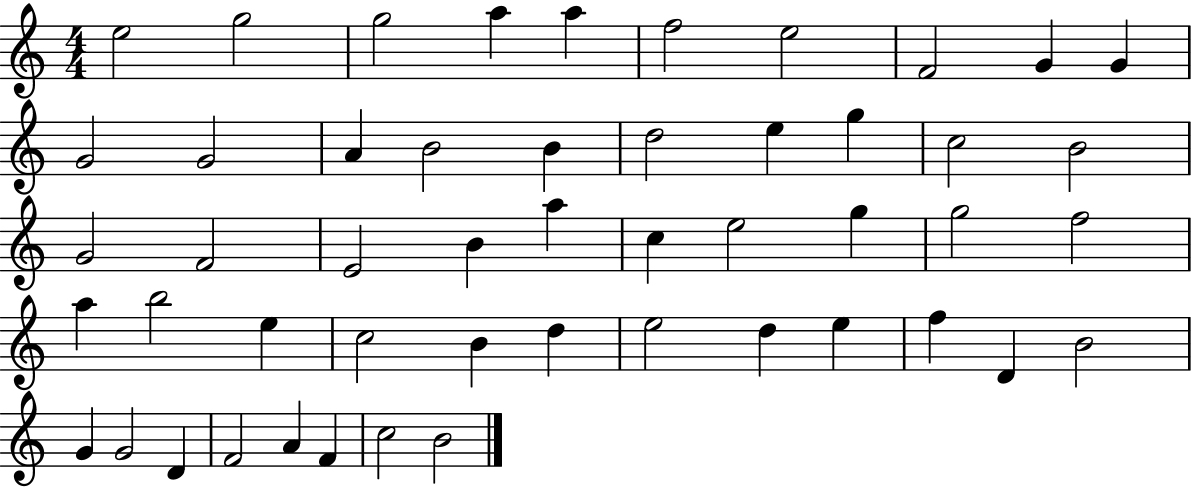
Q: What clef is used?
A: treble